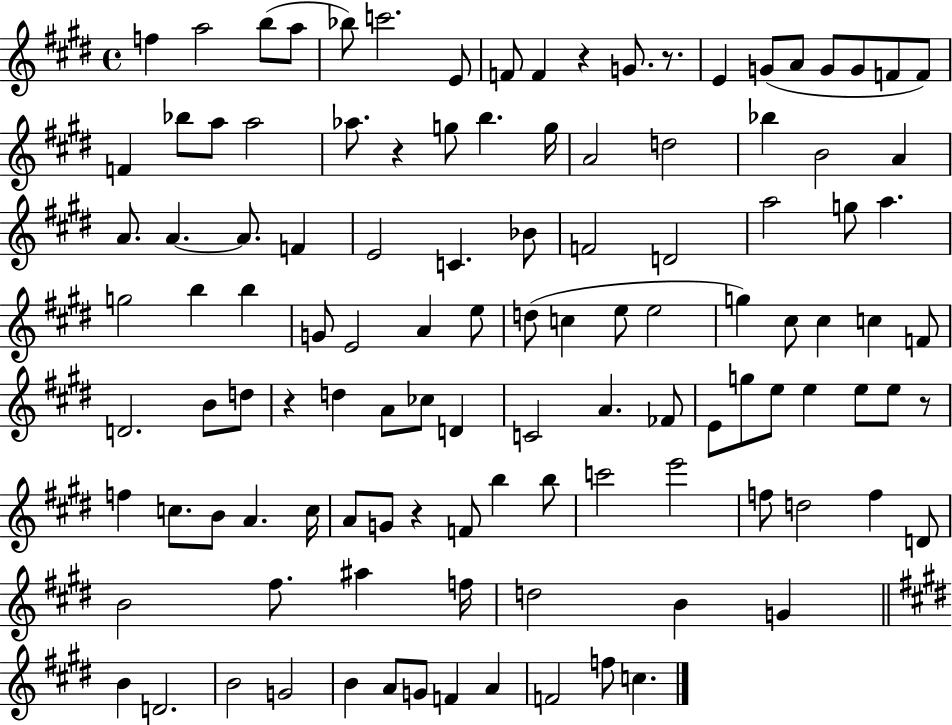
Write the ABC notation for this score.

X:1
T:
M:C
L:1/8
K:E
=f2 a4 (b a | _b) =c'6 E | =F =F2 z2 =G3/2 z3/2 | E2 (=G A =G =G =F =F) |
=F2 _b a a4 | _a3/2 z2 =g b3 =g/2 | A4 =d4 | _b2 =B4 A2 |
A3/2 A3- A3/2 =F2 | E4 =C3 _B | =F4 =D4 | a4 =g a3 |
=g4 b2 b2 | =G E4 A2 e | (=d =c2 e e4 | =g2) c c2 =c2 =F |
=D6 B =d | z2 =d2 A _c =D2 | =C4 A3 _F | E =g e e2 e e z |
=f2 =c3/2 B A3 =c/2 | A =G z2 =F b2 b | =c'4 e'4 | =f =d4 =f2 =D |
B4 f3/2 ^a2 =f/2 | =d4 B2 =G2 ||
K:E
B2 =D6 | B4 =G4 | B2 A =G =F2 A2 | =F4 =f =c3 |]